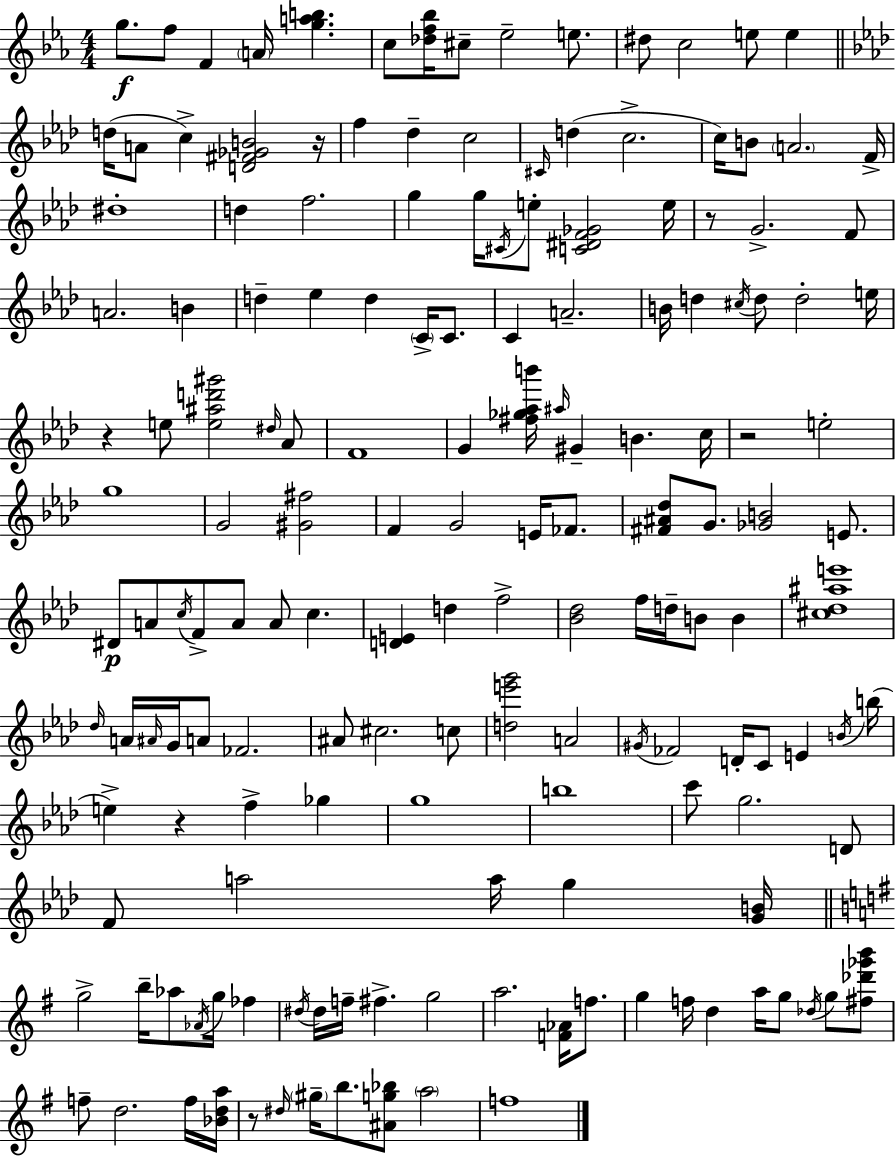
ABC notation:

X:1
T:
M:4/4
L:1/8
K:Eb
!f!g3/2 f F2 =A/2 [g=a=b]3 | c [_dfb]/2 !tenuto!^c !tenuto!e4 =e3/2 | ^d c4 =e =e2 ||
K:Fm
(=d/2 =A !accent!c2) [=D^F_G=B]4 z/2 | f2 !tenuto!d2 c4 | {^C/2} (=d2 !accent!=c6 | c/2) =B =A6 !accent!F/2 |
.^d8 | =d2 f6 | g2 g/2 {/^C/2} .=e [=C^DF_G]4 =e/2 | z !accent!G6 F |
=A6 =B2 | !tenuto!=d2 e2 =d2 !accent!C/2 C3/2 | C2 !tenuto!=A6 | =B/2 =d2 {/^c/2} =d .=d4 =e/2 |
z2 =e [=e^a=d'^g']4 {^d/2} _A | F8 | G2 [^f_ga=b']/2 {^a/2} !tenuto!^G2 =B3 c/2 | z4 .=e4 |
g8 | G4 [^G^f]4 | F2 G4 =E/2 _F3/2 | [^F^Ad] G3/2 [_G=B]4 =E3/2 |
!p!^D =A {/c/2} !accent!F =A =A c3 | [=D=E]2 =d2 !accent!f4 | [Bd]4 f/2 !tenuto!=d/2 =B =B2 | [^cd^a=e']8 |
{d/2} =A/2 {^A/2} G/2 =A _F6 | ^A ^c6 =c | [=d=e'g']4 =A4 | {/^G/2} _F4 .=D/2 C =E2 {/=B/2} (=b/2 |
!accent!=e2) z2 !accent!f2 _g2 | g8 | =b8 | c' g6 =D |
F =a4 =a/2 g2 [G=B]/2 ||
K:G
!accent!g4 !tenuto!b/2 _a {/_A/2} g/2 _f2 | {/^d/2} ^d/2 !tenuto!=f/2 !accent!^f3 g4 | a6 [=F_A]/2 =f3/2 | g2 =f/2 d2 a/2 g {/_d/2} g [^f_d'_g'b'] |
!tenuto!=f d6 =f/2 [_Bda]/2 | z {^d/2} !tenuto!^g/2 b3/2 [^A=g_b] =a4 | =f8 |]